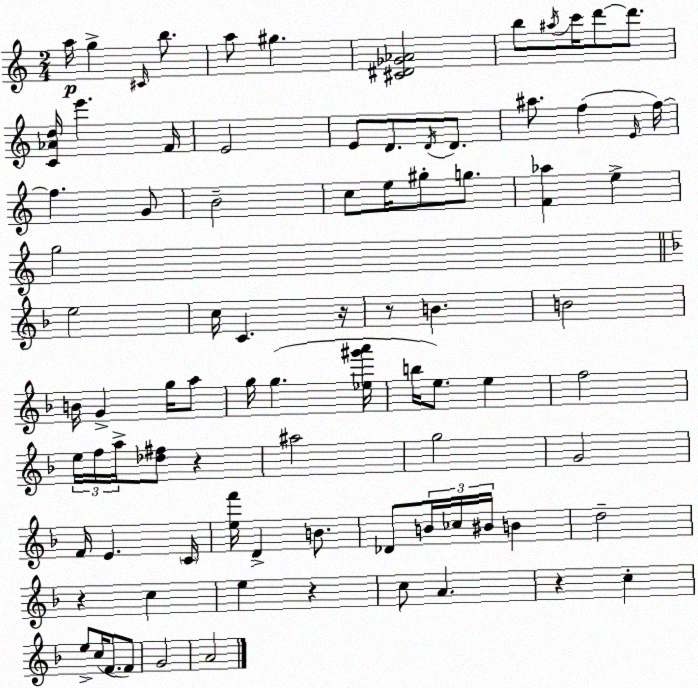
X:1
T:
M:2/4
L:1/8
K:C
!p!a/2 !accent!g2 {^C/2} b3/2 | a ^g3 | [^C^D_G_A]4 | b {/^a/2} c'/2 d'- d'3/2 |
[C_Ad]/2 e'3 F/2 | E4 | E D3/2 {/D/2} D3/2 | ^a3/2 (f2 {E/2} f/2-) |
f3 G | !tenuto!B4 | c e/2 .^g =g3/2 | [F_a]2 !accent!e2 |
g4 ||
K:Dm
e4 | c/2 C3 z/2 | z =B3 | =B4 |
=B/2 !accent!G2 g/2 a | g/2 (g3 [_e^g'a']/2 | =b/2 e3/2) e2 | f4 |
(3e/2 f/2 !accent!a/2 [_d^f] z2 | ^a4 | g4 | G4 |
F/2 E3 C/2 | [ef']/2 !accent!D2 =B3/2 | _D (3=B/2 _c/2 ^B/2 =B2 | !tenuto!d4 |
z2 c2 | e2 z2 | c A3 | z2 .c2 |
!accent!e (c/2 F3/2 F) | G4 | A4 |]